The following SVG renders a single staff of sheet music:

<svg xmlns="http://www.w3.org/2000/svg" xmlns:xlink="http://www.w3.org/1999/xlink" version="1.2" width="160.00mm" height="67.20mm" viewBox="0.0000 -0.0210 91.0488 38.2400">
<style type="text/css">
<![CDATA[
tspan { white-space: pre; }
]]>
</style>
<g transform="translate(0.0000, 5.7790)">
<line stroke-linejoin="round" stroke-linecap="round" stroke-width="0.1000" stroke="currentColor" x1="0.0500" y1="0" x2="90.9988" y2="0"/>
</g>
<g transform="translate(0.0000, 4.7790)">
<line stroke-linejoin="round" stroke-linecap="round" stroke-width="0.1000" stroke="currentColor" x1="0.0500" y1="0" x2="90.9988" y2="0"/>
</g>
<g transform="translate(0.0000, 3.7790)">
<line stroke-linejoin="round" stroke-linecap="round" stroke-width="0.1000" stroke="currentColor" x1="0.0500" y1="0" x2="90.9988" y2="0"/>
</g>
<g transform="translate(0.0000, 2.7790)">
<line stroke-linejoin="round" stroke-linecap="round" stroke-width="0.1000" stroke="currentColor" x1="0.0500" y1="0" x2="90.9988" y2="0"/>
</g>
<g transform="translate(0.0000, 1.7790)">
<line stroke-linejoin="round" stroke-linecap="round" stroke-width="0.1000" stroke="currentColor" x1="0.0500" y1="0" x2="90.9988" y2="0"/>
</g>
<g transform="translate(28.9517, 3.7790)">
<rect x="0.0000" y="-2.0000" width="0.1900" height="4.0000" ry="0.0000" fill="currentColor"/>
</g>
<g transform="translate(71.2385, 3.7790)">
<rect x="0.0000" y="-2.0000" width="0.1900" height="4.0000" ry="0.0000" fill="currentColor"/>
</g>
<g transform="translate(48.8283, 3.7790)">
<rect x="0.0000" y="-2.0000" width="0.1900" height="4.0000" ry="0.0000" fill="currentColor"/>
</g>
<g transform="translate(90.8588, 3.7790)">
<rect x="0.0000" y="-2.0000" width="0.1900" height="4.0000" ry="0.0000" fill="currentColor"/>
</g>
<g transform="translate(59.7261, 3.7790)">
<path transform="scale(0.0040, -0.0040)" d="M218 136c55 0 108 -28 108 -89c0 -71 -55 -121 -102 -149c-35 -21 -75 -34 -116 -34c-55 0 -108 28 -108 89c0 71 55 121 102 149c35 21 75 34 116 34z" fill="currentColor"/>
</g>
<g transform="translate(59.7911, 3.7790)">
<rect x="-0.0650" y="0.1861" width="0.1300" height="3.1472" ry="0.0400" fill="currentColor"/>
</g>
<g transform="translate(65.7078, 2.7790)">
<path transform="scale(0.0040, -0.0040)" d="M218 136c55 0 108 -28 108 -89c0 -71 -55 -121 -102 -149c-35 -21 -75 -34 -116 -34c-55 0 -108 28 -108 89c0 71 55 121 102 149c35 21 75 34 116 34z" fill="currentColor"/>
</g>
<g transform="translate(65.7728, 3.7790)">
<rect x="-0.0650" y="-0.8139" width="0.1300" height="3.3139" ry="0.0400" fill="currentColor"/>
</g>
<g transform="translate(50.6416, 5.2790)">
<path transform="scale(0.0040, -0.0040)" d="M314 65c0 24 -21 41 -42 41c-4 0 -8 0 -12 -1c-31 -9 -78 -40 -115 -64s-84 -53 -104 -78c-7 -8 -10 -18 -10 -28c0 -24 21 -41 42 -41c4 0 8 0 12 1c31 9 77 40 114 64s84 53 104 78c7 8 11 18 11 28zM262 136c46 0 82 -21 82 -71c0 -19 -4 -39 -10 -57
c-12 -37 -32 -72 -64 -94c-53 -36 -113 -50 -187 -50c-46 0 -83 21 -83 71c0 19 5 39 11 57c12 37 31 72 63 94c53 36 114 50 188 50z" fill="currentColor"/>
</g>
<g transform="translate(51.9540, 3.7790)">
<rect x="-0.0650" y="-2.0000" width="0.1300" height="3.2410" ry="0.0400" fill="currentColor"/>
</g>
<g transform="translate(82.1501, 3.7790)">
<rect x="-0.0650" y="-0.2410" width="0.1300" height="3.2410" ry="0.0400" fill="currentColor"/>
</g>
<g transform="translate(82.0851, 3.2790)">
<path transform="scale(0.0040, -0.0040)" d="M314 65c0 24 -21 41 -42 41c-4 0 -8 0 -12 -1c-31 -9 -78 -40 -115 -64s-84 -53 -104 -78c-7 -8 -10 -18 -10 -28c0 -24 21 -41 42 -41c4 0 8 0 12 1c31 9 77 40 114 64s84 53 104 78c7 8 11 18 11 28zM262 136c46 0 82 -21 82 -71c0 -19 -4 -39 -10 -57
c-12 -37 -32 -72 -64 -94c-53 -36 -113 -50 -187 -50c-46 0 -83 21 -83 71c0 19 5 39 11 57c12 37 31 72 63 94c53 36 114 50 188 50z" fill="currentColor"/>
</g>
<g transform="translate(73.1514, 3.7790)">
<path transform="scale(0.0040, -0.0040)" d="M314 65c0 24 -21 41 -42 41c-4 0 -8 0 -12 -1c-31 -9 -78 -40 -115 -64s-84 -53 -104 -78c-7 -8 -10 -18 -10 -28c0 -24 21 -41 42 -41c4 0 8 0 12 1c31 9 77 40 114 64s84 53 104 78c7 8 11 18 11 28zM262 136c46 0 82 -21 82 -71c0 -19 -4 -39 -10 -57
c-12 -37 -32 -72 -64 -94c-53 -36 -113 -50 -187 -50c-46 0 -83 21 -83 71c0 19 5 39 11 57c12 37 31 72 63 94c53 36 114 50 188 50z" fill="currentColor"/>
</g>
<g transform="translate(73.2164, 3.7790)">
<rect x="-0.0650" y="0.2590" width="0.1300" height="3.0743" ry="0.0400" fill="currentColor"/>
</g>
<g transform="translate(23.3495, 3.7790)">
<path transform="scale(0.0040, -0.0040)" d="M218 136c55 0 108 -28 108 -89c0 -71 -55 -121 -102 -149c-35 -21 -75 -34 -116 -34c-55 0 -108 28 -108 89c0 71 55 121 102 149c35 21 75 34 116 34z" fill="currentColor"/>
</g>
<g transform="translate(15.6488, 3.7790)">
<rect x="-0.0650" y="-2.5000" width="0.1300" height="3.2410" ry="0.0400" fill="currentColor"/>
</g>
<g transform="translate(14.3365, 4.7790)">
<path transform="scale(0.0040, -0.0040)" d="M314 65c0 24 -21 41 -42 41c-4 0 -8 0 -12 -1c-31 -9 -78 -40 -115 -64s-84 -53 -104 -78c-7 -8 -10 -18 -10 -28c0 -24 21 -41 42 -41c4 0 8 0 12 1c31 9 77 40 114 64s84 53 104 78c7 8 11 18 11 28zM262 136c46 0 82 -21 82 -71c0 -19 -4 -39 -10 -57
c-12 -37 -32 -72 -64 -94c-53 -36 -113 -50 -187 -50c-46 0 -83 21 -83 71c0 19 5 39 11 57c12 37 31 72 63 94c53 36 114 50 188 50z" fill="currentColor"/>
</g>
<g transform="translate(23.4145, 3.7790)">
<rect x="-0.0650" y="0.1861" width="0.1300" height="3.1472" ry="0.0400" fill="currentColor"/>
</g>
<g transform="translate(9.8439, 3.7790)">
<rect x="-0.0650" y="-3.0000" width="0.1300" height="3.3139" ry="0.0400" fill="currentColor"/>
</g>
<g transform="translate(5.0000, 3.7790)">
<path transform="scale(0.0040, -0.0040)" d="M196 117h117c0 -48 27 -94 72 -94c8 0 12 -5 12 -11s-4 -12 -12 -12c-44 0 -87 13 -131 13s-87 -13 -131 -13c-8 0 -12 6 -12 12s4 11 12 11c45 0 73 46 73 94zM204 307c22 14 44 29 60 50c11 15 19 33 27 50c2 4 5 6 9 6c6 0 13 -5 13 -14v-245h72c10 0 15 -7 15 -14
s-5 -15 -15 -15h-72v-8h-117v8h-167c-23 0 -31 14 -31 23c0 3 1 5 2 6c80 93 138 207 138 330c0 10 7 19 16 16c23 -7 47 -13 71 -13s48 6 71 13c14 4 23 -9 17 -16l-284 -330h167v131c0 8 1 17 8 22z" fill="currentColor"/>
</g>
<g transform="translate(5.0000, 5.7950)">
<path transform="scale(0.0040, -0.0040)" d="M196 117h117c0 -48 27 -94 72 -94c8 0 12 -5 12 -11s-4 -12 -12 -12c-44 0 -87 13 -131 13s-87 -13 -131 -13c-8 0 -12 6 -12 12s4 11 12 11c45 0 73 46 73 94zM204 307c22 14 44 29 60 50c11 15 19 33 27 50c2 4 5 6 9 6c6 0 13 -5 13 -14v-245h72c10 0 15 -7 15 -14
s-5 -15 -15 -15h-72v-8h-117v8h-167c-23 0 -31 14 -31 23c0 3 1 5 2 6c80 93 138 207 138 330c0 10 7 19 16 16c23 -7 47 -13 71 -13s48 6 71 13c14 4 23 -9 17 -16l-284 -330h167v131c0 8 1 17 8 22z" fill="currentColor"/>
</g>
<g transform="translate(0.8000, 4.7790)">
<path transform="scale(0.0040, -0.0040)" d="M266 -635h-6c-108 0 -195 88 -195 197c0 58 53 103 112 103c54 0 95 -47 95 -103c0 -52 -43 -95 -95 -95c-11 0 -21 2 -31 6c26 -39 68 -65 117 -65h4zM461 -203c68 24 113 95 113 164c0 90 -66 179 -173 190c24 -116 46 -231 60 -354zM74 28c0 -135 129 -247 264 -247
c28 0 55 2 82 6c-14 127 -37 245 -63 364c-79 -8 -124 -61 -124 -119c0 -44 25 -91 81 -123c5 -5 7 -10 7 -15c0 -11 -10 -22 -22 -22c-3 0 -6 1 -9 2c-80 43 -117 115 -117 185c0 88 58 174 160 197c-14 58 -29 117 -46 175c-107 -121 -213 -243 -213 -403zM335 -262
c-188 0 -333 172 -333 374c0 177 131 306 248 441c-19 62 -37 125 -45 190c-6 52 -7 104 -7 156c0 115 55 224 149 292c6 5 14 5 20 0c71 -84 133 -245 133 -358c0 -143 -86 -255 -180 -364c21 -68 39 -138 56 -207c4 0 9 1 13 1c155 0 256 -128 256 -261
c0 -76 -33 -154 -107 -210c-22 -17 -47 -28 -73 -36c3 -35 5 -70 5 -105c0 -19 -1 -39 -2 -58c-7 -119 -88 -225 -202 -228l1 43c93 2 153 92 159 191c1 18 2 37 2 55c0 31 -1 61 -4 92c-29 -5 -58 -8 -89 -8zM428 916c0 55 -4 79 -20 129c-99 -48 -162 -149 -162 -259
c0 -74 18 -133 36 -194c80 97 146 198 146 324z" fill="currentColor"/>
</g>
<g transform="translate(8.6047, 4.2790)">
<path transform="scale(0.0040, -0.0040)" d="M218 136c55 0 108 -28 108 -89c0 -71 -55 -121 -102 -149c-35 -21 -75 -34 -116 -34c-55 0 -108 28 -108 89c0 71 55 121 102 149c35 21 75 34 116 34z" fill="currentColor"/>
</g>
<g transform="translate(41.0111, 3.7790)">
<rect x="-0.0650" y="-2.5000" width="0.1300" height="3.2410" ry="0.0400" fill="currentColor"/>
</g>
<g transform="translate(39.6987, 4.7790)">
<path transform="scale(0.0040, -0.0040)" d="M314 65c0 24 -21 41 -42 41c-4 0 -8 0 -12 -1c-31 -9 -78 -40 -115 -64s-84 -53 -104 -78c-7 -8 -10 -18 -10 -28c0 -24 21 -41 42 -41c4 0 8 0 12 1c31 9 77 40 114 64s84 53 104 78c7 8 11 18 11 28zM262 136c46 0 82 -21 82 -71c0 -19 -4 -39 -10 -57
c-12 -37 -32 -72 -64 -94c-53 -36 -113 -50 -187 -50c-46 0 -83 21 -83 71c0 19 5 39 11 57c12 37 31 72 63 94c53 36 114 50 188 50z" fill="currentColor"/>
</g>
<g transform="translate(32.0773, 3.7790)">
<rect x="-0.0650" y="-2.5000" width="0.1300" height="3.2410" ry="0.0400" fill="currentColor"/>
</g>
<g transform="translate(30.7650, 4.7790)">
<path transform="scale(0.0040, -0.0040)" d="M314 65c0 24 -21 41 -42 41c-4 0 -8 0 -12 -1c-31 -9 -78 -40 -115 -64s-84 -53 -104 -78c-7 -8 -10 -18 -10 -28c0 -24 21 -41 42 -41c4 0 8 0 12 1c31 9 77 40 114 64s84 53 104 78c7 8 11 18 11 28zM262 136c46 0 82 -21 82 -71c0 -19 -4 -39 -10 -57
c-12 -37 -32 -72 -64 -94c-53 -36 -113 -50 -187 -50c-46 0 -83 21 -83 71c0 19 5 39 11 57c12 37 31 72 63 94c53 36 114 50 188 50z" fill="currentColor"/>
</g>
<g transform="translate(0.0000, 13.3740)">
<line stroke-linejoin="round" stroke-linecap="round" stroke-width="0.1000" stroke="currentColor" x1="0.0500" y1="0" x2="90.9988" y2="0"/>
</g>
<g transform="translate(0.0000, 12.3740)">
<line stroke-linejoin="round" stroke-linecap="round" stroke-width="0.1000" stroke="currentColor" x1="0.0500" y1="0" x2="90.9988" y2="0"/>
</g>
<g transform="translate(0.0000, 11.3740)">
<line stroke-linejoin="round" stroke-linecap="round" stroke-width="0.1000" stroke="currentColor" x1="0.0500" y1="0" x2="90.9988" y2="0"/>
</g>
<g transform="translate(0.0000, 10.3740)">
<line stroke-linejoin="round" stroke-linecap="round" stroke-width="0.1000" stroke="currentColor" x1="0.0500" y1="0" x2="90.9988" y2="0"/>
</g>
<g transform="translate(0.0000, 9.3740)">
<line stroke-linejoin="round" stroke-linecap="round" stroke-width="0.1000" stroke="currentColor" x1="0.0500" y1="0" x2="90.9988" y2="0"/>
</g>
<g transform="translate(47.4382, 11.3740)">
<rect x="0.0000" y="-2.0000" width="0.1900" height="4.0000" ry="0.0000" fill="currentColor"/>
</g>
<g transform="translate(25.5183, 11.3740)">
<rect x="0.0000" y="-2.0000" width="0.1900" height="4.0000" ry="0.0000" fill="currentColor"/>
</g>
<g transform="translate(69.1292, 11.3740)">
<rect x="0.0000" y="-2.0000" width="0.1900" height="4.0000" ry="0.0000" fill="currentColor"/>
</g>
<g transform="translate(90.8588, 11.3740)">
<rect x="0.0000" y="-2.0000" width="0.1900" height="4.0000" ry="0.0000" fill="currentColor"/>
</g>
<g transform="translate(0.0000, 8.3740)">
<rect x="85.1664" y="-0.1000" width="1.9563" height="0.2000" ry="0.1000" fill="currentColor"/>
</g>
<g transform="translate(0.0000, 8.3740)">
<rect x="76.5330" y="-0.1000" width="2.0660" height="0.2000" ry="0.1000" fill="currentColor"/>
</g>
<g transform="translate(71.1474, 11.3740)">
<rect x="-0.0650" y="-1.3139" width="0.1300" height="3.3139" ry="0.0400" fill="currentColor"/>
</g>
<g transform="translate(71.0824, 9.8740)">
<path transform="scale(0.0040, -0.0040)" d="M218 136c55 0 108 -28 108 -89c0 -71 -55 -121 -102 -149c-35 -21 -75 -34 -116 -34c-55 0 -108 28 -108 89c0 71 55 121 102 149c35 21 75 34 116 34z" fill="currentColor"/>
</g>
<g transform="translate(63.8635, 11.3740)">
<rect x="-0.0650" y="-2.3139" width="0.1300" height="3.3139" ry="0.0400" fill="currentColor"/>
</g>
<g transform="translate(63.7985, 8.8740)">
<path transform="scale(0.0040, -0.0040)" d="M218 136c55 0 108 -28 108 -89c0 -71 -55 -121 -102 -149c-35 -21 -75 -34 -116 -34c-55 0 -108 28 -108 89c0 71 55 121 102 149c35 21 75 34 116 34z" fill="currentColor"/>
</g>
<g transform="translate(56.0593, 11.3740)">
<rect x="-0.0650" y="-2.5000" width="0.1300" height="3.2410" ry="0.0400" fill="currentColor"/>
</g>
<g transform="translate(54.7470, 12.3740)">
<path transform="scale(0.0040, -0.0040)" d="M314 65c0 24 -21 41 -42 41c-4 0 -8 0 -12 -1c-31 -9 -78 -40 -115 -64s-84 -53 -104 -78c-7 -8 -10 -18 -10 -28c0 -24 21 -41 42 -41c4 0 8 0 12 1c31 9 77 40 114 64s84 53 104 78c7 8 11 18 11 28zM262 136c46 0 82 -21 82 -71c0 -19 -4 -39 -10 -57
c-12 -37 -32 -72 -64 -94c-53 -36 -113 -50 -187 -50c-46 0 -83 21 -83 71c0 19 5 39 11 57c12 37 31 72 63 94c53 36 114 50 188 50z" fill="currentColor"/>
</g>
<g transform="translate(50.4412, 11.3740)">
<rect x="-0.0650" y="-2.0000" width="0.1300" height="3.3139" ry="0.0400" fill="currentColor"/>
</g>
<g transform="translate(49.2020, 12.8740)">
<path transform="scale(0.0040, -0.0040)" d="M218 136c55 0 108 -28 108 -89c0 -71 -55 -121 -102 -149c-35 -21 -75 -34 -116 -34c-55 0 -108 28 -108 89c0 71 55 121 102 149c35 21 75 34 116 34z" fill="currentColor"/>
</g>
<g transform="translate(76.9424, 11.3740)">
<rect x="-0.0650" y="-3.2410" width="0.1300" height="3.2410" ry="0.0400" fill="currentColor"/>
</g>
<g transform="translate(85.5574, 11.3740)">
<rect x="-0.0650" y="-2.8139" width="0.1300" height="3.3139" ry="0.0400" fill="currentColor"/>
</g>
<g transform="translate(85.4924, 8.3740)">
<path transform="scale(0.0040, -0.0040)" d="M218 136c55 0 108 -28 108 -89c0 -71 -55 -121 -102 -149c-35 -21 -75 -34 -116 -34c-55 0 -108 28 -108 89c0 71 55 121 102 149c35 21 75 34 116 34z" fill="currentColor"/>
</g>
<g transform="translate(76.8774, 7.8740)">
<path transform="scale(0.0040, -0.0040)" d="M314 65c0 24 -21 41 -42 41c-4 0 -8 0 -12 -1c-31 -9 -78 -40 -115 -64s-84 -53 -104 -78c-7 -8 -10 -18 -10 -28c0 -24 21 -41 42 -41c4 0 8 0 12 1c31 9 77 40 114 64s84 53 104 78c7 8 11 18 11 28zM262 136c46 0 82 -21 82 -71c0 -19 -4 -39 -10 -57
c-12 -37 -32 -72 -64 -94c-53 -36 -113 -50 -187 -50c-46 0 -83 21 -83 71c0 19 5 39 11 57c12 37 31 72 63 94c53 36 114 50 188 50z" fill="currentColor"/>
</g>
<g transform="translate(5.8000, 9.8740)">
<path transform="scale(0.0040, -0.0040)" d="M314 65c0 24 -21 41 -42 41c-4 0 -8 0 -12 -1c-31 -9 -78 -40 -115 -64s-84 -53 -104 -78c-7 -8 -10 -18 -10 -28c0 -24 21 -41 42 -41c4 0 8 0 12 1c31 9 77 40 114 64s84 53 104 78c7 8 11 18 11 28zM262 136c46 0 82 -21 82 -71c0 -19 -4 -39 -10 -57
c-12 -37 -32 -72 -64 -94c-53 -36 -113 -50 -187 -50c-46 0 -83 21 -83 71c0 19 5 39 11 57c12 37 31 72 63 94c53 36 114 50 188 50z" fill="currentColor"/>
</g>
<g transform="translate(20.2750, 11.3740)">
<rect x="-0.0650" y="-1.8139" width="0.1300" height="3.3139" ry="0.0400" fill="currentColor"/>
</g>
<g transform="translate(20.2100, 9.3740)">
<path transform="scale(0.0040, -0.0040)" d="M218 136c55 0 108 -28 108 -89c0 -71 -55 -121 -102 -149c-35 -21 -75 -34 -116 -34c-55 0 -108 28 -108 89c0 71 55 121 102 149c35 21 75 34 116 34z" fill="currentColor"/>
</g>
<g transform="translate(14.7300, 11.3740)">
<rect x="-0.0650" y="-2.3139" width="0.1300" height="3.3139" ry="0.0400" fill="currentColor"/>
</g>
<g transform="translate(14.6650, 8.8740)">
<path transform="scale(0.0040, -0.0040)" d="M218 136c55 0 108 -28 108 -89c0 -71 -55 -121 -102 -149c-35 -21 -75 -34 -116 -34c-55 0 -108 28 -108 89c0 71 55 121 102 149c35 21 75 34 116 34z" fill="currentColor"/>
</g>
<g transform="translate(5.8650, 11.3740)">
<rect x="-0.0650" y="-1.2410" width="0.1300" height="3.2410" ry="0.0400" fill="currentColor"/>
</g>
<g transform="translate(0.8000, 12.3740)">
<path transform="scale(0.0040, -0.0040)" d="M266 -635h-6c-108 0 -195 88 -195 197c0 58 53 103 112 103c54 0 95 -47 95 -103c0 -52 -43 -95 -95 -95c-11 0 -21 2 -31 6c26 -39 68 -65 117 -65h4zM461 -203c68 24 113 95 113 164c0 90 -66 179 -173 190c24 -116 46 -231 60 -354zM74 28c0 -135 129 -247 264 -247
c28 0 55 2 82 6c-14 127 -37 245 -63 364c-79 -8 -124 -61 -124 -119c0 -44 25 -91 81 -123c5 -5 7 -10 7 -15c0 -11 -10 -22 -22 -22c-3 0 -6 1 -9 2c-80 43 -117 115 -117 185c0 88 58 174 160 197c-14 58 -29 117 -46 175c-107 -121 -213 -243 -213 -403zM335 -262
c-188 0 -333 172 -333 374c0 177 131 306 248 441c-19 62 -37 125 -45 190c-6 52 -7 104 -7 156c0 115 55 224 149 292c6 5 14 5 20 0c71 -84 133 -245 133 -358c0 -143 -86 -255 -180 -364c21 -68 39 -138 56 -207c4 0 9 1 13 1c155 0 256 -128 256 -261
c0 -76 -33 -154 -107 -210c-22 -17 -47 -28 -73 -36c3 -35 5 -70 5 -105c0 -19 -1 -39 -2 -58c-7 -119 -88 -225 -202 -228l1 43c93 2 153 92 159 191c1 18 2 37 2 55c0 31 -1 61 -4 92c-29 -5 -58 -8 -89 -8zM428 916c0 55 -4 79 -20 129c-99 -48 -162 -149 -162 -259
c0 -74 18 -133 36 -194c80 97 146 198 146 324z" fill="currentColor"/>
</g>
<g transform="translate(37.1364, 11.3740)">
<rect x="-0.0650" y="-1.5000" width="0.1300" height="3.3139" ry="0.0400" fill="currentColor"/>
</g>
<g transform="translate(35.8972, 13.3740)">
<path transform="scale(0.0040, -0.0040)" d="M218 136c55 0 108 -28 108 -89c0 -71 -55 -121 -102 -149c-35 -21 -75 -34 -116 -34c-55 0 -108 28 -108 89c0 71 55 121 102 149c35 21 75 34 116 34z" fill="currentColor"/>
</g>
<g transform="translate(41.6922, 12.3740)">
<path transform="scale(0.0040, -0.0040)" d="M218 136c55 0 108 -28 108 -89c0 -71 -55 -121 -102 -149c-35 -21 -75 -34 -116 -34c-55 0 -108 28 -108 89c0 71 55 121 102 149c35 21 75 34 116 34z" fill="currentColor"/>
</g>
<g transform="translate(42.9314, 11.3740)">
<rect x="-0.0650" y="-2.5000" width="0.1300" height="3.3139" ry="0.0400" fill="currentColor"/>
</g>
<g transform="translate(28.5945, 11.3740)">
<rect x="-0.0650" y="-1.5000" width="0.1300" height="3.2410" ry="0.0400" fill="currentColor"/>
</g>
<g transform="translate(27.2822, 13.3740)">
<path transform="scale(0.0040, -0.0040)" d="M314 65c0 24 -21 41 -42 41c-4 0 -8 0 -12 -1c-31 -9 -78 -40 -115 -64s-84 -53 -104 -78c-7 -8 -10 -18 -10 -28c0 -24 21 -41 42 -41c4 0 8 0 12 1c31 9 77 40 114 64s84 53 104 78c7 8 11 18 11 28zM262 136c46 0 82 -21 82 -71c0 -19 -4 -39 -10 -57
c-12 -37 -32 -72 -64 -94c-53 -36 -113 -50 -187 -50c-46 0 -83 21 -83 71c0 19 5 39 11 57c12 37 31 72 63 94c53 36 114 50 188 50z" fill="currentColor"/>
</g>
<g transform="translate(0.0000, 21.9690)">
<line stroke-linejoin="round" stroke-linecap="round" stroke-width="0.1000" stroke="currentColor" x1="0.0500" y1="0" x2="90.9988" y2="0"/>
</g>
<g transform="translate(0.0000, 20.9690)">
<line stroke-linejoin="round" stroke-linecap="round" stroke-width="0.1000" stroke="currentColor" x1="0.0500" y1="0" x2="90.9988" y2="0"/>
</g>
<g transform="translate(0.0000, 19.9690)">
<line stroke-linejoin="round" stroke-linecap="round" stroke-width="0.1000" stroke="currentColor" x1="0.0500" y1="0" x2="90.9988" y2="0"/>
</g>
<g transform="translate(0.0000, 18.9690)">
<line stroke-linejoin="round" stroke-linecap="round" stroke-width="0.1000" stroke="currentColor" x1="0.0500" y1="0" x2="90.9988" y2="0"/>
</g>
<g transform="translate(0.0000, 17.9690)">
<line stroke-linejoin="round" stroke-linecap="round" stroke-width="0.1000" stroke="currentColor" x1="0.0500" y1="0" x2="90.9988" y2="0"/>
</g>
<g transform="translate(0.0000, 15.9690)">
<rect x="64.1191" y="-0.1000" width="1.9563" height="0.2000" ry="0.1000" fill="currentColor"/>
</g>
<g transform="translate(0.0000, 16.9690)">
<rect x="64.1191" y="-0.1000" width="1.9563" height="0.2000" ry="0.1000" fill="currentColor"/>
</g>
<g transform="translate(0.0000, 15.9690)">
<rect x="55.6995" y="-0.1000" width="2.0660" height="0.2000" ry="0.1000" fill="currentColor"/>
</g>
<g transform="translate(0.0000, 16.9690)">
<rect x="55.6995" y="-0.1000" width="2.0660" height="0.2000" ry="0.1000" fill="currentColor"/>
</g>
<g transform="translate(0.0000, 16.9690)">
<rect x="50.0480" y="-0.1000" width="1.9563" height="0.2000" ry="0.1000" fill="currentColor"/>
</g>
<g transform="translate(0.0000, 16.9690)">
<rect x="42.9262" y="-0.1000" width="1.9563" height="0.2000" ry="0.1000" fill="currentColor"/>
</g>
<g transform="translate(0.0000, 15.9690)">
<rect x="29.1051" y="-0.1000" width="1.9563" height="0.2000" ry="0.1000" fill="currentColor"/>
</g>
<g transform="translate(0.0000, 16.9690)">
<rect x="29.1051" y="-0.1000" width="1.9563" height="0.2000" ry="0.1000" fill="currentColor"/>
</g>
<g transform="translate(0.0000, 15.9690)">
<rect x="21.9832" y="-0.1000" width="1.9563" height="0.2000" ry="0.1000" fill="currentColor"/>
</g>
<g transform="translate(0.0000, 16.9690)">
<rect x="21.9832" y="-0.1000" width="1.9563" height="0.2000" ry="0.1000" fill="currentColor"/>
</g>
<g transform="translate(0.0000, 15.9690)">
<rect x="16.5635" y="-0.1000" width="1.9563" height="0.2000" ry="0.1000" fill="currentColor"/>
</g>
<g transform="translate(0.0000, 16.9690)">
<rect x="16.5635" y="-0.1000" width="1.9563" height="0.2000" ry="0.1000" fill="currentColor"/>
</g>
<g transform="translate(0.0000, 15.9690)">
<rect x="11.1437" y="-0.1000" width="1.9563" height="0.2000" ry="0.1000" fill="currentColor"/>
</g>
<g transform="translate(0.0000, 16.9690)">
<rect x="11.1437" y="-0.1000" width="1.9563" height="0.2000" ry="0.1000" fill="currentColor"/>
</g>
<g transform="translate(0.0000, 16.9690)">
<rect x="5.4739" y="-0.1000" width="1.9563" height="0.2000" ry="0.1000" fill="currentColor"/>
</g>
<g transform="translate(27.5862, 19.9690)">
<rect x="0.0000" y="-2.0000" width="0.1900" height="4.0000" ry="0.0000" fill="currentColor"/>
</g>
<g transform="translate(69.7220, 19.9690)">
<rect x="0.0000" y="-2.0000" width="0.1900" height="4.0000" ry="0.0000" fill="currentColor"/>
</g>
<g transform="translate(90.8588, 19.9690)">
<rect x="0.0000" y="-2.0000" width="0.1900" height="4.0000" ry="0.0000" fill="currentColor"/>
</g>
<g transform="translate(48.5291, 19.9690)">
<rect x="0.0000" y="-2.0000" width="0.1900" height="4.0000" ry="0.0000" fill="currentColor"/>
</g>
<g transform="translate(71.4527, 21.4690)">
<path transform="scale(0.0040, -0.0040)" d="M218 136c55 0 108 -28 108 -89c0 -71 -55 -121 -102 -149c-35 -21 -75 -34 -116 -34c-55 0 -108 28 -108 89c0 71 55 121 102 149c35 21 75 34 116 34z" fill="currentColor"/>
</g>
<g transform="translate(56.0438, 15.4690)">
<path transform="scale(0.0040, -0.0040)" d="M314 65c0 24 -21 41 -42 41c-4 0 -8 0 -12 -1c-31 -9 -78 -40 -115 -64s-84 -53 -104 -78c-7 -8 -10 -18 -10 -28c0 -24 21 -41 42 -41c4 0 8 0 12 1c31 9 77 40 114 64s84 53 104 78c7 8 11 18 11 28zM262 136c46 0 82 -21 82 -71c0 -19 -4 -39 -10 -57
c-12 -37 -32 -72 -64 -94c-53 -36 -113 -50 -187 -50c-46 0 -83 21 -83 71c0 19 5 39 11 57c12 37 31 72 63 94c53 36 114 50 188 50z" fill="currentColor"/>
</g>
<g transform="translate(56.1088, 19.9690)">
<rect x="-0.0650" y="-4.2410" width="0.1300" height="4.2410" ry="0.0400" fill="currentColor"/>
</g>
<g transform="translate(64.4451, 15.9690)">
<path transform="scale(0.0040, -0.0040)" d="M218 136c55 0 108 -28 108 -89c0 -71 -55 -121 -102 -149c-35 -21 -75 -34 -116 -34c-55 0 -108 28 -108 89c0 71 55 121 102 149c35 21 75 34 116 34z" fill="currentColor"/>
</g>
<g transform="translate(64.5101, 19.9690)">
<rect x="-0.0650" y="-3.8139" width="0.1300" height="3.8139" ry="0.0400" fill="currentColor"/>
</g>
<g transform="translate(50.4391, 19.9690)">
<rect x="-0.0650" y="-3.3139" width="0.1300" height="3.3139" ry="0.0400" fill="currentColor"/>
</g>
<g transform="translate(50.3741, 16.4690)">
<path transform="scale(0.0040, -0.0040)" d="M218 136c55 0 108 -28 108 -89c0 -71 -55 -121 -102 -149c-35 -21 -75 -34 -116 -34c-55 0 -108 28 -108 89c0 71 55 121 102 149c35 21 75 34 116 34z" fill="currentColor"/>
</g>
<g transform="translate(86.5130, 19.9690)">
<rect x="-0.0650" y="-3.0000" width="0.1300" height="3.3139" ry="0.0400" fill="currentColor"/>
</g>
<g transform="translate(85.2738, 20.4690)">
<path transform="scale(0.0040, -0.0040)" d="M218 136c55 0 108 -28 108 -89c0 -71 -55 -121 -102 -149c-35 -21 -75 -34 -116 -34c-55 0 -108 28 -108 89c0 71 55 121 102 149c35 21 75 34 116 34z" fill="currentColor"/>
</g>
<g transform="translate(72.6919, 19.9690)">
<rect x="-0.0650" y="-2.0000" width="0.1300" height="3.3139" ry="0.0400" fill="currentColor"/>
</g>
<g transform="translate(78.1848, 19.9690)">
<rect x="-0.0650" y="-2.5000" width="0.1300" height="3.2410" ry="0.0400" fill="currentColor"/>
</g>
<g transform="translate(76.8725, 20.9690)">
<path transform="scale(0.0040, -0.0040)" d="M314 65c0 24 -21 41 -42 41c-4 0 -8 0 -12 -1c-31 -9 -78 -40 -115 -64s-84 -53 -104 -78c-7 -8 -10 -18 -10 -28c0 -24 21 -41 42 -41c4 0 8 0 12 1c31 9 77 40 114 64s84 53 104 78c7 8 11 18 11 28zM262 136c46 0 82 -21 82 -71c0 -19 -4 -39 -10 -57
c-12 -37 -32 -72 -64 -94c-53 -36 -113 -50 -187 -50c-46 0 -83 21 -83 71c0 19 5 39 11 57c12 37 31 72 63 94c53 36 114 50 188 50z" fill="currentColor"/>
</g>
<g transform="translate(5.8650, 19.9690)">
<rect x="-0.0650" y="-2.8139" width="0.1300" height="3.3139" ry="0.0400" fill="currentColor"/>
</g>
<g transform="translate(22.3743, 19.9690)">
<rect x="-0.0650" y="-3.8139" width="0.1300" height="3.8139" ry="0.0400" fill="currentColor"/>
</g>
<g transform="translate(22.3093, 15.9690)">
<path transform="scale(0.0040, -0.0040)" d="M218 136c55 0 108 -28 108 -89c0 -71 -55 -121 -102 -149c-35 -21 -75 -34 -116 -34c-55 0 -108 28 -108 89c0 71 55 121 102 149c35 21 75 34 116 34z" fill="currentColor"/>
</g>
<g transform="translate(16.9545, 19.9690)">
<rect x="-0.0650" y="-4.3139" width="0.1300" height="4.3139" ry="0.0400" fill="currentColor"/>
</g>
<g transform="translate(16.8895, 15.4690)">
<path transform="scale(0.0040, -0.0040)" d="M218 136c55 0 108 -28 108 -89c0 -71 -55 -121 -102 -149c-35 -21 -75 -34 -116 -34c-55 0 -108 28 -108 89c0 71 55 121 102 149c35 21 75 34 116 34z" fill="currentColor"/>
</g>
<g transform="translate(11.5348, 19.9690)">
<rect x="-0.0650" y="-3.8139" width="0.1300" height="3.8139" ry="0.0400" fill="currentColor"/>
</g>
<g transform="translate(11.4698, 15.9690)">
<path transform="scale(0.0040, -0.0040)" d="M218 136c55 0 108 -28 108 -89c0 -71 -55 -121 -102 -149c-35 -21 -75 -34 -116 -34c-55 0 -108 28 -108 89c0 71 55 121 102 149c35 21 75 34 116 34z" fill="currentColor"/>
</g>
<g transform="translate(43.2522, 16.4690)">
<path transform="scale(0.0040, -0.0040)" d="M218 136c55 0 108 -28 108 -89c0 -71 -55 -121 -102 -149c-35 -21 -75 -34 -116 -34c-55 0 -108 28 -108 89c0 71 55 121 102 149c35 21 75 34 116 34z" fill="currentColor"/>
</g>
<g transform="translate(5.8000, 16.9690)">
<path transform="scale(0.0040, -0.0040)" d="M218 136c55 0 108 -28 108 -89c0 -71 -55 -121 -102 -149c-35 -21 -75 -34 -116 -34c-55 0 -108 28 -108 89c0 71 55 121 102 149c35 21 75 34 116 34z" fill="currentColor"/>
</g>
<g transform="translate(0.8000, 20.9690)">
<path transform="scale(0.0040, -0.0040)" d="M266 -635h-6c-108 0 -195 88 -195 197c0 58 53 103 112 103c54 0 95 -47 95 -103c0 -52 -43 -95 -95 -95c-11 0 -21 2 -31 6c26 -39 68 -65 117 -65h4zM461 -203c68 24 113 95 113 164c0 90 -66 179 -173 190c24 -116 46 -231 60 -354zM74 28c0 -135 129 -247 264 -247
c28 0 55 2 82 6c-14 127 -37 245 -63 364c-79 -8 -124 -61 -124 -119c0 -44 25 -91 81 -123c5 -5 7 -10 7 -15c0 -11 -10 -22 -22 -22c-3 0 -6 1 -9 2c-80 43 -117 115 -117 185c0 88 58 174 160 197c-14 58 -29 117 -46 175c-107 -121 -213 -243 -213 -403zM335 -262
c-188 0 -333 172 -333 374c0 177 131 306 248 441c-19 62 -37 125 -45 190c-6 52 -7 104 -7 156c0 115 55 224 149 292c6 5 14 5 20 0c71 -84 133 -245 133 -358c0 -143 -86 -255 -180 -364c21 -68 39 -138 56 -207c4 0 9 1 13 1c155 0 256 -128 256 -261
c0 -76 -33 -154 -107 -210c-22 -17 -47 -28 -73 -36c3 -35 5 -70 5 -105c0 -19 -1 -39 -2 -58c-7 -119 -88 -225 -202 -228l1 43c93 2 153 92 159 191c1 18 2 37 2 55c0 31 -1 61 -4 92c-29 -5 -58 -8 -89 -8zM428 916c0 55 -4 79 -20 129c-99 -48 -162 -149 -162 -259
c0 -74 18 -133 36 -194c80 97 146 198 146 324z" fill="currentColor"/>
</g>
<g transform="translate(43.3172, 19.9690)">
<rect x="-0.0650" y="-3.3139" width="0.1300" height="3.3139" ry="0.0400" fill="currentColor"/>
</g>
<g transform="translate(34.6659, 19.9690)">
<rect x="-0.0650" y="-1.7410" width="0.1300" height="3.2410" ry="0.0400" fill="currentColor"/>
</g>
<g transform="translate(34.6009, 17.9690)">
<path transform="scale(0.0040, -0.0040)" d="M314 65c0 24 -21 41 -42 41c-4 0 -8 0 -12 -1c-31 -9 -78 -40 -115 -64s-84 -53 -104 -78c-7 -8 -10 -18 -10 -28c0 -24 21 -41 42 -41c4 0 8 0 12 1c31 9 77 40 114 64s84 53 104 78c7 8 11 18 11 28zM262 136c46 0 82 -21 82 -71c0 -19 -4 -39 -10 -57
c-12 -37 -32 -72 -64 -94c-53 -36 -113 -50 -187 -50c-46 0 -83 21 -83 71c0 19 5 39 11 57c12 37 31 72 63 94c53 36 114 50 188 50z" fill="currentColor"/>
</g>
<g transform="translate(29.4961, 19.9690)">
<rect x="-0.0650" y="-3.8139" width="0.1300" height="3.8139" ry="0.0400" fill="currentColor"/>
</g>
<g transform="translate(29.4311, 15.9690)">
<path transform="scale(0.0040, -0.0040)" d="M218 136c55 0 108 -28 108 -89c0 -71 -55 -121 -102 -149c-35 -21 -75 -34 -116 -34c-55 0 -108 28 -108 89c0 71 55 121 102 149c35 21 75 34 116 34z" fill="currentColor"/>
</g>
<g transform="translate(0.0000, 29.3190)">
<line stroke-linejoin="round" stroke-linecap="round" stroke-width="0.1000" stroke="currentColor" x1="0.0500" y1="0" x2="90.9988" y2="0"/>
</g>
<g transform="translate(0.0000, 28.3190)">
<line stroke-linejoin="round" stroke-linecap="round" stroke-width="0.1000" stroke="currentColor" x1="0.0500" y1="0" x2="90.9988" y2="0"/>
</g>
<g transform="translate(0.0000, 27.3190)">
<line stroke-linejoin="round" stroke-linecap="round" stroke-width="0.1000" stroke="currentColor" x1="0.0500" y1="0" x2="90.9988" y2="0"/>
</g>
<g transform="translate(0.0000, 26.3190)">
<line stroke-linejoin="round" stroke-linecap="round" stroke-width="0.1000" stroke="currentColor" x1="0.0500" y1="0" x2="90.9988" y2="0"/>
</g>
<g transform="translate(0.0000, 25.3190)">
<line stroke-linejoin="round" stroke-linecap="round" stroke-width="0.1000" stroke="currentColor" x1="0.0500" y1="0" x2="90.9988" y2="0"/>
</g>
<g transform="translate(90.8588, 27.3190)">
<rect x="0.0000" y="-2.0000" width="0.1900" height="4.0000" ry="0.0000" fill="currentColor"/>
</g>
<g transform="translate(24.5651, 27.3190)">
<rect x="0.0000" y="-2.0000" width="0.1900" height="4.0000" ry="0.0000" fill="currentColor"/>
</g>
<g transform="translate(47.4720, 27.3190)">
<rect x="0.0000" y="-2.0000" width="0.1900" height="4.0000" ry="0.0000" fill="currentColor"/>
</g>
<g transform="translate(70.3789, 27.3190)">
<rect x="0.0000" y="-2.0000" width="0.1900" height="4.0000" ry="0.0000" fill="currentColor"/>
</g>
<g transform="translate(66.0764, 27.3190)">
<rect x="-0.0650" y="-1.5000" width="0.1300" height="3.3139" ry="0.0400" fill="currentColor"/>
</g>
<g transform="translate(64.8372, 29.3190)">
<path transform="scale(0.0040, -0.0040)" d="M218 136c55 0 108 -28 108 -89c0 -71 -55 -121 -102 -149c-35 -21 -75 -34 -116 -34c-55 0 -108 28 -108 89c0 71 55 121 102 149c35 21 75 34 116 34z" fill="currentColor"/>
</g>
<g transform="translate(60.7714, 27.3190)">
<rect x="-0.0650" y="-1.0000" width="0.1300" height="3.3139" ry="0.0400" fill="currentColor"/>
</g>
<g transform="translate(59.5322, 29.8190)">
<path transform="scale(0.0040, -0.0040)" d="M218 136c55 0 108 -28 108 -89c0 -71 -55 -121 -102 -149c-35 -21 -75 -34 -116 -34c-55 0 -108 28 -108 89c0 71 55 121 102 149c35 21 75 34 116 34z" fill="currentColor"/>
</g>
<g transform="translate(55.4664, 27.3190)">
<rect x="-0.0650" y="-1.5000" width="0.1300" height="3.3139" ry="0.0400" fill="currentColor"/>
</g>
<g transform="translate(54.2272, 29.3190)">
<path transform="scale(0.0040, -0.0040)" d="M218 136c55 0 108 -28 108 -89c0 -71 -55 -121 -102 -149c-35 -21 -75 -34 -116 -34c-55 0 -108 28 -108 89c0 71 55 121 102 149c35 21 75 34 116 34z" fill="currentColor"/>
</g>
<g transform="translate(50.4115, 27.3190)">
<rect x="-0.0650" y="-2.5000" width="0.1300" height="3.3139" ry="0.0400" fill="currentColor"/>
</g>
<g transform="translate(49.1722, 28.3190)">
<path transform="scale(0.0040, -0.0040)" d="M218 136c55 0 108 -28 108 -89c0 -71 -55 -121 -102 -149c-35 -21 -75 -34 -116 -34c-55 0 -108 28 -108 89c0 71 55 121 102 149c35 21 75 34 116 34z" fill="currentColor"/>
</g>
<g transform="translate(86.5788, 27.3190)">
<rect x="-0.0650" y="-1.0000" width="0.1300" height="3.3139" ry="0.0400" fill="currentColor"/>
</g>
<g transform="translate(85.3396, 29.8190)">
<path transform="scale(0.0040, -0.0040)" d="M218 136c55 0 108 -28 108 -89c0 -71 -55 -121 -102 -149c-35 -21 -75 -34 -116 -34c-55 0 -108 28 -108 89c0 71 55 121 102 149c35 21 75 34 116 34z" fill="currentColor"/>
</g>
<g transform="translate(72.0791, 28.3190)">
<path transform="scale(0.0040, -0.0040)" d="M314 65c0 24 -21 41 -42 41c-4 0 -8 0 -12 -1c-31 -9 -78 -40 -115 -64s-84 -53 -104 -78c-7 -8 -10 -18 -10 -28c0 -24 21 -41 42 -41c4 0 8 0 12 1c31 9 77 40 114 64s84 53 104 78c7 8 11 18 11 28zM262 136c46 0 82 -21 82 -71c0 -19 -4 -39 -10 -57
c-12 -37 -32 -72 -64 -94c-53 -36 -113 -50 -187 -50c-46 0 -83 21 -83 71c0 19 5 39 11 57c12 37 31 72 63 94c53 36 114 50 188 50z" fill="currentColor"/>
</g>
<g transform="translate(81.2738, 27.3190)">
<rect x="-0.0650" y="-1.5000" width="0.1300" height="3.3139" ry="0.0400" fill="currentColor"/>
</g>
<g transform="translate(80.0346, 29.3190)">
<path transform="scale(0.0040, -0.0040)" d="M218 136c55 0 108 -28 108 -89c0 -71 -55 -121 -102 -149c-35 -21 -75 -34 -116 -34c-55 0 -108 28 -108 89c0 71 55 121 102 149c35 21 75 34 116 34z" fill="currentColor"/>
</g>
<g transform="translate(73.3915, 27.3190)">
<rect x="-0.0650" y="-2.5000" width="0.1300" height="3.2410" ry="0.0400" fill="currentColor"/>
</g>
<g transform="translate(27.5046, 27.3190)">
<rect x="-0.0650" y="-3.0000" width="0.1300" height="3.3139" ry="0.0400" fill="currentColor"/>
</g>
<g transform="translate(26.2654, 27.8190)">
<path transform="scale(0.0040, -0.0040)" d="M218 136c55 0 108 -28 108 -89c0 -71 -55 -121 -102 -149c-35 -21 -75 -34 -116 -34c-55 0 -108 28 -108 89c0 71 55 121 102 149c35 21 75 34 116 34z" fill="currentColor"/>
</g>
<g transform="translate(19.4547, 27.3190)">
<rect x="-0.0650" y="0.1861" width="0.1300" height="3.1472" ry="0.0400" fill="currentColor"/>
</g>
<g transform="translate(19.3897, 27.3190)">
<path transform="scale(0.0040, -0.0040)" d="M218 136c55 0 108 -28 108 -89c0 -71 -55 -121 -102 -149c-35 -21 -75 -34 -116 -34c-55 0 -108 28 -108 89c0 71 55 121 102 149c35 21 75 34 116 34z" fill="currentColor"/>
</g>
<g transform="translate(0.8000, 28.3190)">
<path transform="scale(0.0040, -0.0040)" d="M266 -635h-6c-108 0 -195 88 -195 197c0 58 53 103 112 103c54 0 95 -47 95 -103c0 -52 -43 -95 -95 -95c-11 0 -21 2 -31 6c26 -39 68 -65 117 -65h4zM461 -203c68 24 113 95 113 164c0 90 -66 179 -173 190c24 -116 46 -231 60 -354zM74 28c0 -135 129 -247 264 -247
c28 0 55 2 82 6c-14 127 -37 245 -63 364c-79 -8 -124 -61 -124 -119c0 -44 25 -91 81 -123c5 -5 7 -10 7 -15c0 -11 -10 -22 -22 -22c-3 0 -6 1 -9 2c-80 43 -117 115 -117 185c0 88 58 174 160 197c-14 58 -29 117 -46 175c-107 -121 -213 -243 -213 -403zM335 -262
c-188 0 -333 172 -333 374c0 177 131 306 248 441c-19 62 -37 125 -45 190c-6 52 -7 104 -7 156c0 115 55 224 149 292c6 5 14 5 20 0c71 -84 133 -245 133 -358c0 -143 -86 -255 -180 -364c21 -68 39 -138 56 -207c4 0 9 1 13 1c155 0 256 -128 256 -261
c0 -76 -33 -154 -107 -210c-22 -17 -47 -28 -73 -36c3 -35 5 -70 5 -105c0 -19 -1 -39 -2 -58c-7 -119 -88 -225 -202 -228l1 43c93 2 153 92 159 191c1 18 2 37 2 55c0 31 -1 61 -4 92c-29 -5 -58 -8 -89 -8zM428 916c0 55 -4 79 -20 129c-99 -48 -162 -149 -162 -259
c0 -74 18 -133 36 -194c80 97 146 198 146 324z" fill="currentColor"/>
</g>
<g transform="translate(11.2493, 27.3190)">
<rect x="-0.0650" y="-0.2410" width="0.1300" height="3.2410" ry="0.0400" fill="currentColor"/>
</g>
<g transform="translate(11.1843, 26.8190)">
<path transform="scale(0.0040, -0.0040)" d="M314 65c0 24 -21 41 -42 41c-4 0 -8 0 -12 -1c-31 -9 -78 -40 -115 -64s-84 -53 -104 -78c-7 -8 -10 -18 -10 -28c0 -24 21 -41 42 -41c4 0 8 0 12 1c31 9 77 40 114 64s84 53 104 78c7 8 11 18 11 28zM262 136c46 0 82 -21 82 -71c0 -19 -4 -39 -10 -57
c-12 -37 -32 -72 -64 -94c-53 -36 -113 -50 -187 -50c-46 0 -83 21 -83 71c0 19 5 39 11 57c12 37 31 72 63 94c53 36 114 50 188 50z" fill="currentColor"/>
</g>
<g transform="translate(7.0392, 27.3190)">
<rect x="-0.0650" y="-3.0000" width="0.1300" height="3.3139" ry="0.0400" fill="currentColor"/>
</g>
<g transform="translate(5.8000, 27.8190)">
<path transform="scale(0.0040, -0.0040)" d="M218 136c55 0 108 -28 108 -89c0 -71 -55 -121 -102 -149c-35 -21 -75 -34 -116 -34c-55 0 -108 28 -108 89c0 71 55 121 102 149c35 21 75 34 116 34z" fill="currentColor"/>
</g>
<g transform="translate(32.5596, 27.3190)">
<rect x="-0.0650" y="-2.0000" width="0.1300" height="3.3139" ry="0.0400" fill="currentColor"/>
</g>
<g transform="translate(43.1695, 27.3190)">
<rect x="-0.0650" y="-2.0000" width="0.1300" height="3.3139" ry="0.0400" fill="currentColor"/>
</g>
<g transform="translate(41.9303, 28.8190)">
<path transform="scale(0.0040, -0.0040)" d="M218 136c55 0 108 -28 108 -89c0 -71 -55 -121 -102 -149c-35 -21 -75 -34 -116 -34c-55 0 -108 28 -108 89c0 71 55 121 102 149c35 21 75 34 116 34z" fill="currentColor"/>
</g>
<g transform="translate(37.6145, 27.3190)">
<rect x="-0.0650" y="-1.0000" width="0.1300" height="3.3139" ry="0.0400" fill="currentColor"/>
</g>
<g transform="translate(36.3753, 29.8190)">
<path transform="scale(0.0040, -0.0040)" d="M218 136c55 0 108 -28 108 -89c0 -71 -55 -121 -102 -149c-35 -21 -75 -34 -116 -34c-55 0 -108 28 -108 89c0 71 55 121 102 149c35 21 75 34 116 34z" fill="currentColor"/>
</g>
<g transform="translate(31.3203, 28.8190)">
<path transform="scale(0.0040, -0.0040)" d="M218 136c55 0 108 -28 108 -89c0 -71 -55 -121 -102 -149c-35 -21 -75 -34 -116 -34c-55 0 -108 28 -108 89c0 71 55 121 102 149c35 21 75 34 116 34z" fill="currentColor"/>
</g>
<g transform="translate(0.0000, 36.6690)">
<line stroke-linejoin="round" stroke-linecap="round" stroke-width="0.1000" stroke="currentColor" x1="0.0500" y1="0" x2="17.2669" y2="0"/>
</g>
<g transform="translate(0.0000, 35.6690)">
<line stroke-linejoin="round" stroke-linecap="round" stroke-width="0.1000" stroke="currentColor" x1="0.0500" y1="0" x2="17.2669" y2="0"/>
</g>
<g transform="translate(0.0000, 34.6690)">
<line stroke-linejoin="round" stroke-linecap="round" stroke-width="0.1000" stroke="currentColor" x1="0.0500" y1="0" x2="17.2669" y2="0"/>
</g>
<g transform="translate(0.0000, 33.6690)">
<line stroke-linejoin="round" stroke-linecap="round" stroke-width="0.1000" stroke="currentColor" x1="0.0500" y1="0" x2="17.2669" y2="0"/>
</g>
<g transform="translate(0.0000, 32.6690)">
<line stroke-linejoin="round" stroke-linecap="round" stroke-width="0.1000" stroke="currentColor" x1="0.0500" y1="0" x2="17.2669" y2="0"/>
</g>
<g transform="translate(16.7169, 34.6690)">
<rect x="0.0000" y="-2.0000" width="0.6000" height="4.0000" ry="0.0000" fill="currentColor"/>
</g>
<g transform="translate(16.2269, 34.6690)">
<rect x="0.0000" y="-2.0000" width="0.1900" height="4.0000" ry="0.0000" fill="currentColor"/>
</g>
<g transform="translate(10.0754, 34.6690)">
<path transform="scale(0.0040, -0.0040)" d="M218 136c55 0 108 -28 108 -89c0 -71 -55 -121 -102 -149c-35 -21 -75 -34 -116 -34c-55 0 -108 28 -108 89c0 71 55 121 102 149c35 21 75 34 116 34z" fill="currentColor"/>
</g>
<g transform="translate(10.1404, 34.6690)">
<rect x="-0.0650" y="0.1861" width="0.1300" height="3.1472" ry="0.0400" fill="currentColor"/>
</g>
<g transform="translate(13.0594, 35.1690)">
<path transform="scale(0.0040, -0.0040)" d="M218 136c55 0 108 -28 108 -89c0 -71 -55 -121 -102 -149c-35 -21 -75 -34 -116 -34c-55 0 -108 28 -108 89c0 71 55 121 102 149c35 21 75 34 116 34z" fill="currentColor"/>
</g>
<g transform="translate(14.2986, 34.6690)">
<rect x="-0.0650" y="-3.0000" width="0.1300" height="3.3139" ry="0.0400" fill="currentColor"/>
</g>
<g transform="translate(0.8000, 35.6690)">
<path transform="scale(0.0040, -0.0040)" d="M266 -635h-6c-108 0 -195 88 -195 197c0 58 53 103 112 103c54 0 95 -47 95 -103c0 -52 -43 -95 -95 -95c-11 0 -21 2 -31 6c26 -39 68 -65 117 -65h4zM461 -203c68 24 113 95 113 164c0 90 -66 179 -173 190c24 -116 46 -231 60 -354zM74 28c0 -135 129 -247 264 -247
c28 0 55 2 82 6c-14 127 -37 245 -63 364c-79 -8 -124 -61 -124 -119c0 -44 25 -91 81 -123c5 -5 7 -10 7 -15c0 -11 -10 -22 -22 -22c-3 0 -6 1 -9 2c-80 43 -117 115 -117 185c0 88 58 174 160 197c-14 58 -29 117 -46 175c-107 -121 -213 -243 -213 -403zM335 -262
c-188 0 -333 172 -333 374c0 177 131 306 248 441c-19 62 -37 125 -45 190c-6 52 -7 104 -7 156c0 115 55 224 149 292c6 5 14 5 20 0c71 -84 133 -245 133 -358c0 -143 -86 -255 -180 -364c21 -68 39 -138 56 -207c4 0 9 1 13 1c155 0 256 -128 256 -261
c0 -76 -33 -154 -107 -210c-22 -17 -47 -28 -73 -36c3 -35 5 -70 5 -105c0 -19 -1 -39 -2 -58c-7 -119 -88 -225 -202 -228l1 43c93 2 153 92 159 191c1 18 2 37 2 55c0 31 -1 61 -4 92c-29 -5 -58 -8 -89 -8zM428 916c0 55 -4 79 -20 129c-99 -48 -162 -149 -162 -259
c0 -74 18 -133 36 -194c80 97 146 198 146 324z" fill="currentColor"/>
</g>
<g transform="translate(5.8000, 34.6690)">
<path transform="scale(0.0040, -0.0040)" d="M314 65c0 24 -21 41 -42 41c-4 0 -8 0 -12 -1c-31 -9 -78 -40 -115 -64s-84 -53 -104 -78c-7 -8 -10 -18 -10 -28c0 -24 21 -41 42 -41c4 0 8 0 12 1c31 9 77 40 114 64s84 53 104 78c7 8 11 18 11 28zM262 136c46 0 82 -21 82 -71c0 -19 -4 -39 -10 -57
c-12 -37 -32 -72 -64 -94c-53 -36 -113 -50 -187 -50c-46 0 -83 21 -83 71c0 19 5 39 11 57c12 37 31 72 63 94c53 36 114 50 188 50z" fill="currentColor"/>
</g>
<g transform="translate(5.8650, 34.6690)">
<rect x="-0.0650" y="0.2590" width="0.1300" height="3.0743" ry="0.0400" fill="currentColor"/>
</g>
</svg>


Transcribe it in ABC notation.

X:1
T:
M:4/4
L:1/8
K:C
A2 G4 B2 | G4 G4 | F4 B2 d2 | B4 c4 |
e4 g2 f2 | E4 E2 G2 | F2 G4 g2 | e2 b4 a2 |
a2 c'2 d'2 c'2 | c'2 f4 b2 | b2 d'4 c'2 | F2 G4 A2 |
A2 c4 B2 | A2 F2 D2 F2 | G2 E2 D2 E2 | G4 E2 D2 |
B4 B2 A2 |]